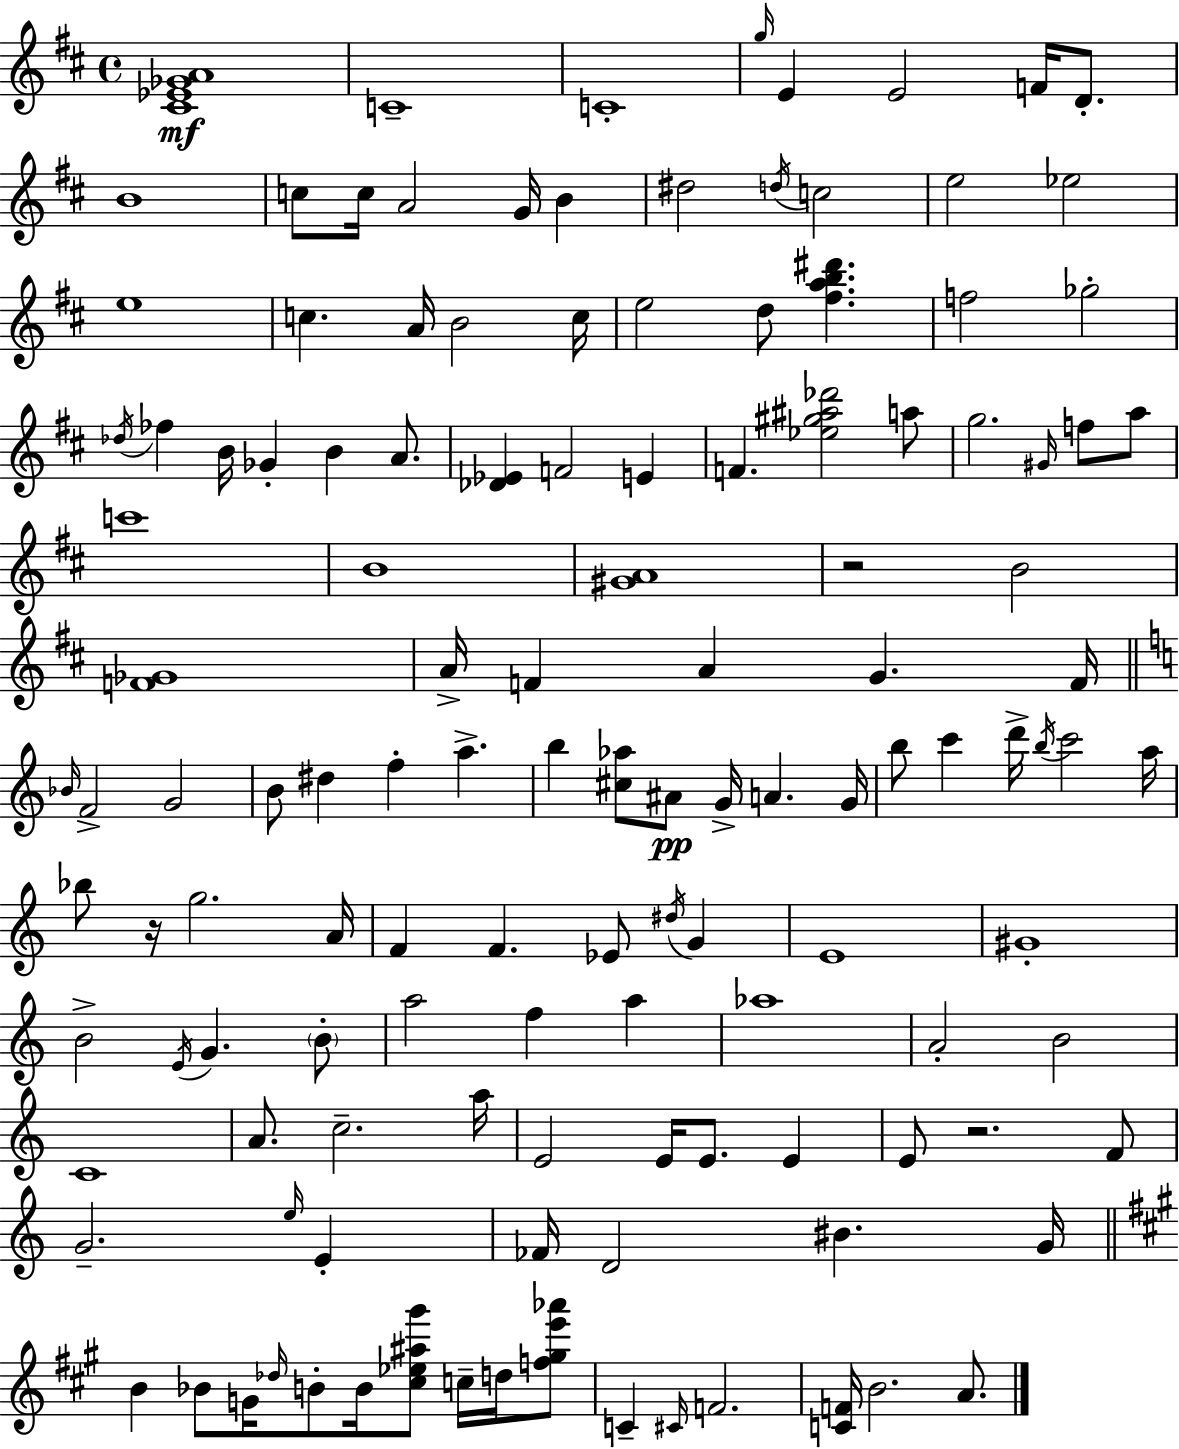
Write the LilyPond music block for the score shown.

{
  \clef treble
  \time 4/4
  \defaultTimeSignature
  \key d \major
  <cis' ees' ges' a'>1\mf | c'1-- | c'1-. | \grace { g''16 } e'4 e'2 f'16 d'8.-. | \break b'1 | c''8 c''16 a'2 g'16 b'4 | dis''2 \acciaccatura { d''16 } c''2 | e''2 ees''2 | \break e''1 | c''4. a'16 b'2 c''16 | e''2 d''8 <fis'' a'' b'' dis'''>4. | f''2 ges''2-. | \break \acciaccatura { des''16 } fes''4 b'16 ges'4-. b'4 a'8. | <des' ees'>4 f'2 e'4 | f'4. <ees'' gis'' ais'' des'''>2 a''8 | g''2. \grace { gis'16 } f''8 a''8 | \break c'''1 | b'1 | <gis' a'>1 | r2 b'2 | \break <f' ges'>1 | a'16-> f'4 a'4 g'4. f'16 | \bar "||" \break \key c \major \grace { bes'16 } f'2-> g'2 | b'8 dis''4 f''4-. a''4.-> | b''4 <cis'' aes''>8 ais'8\pp g'16-> a'4. g'16 | b''8 c'''4 d'''16-> \acciaccatura { b''16 } c'''2 a''16 | \break bes''8 r16 g''2. a'16 | f'4 f'4. ees'8 \acciaccatura { dis''16 } g'4 | e'1 | gis'1-. | \break b'2-> \acciaccatura { e'16 } g'4. \parenthesize b'8-. | a''2 f''4 a''4 | aes''1 | a'2-. b'2 | \break c'1 | a'8. c''2.-- a''16 | e'2 e'16 e'8. e'4 | e'8 r2. f'8 | \break g'2.-- \grace { e''16 } e'4-. | fes'16 d'2 bis'4. g'16 | \bar "||" \break \key a \major b'4 bes'8 g'16 \grace { des''16 } b'8-. b'16 <cis'' ees'' ais'' gis'''>8 c''16-- d''16 <f'' gis'' e''' aes'''>8 | c'4-- \grace { cis'16 } f'2. | <c' f'>16 b'2. a'8. | \bar "|."
}